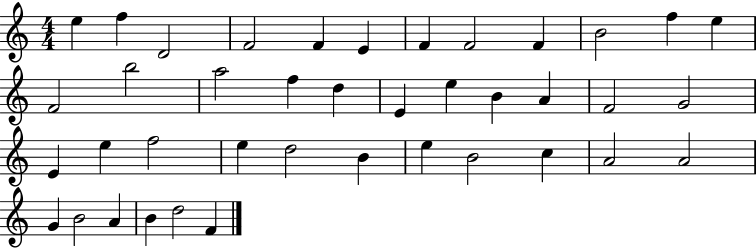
E5/q F5/q D4/h F4/h F4/q E4/q F4/q F4/h F4/q B4/h F5/q E5/q F4/h B5/h A5/h F5/q D5/q E4/q E5/q B4/q A4/q F4/h G4/h E4/q E5/q F5/h E5/q D5/h B4/q E5/q B4/h C5/q A4/h A4/h G4/q B4/h A4/q B4/q D5/h F4/q